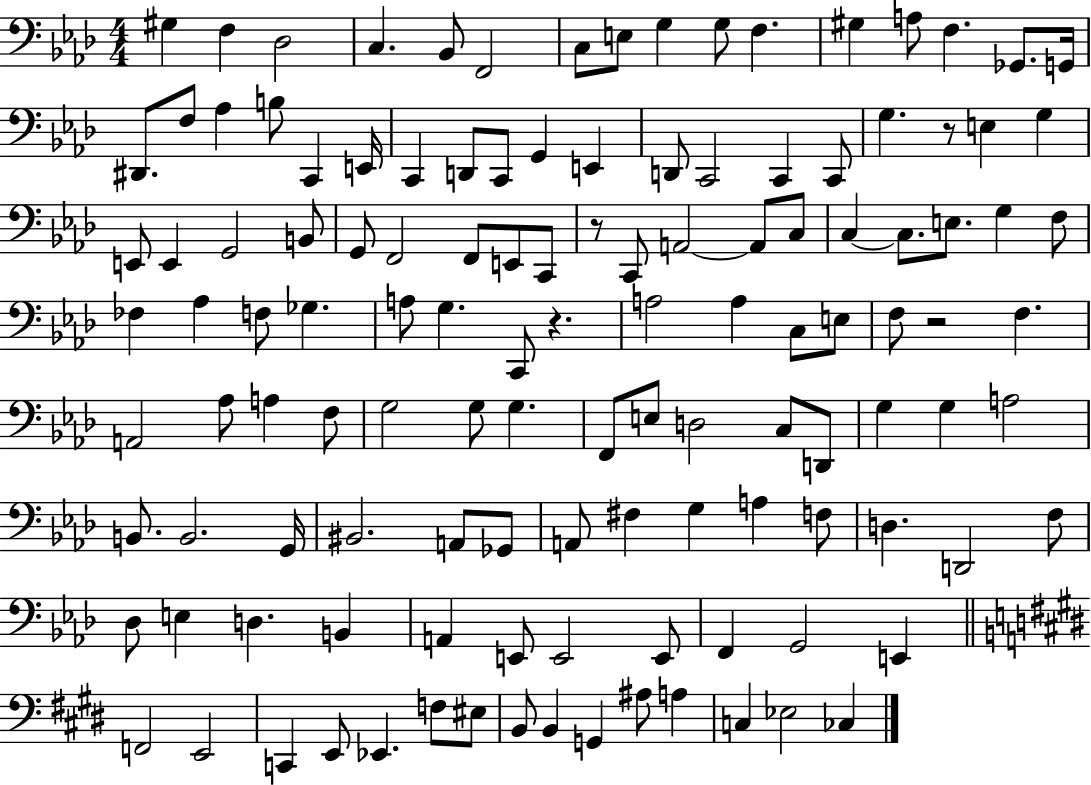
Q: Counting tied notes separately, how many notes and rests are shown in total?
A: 124